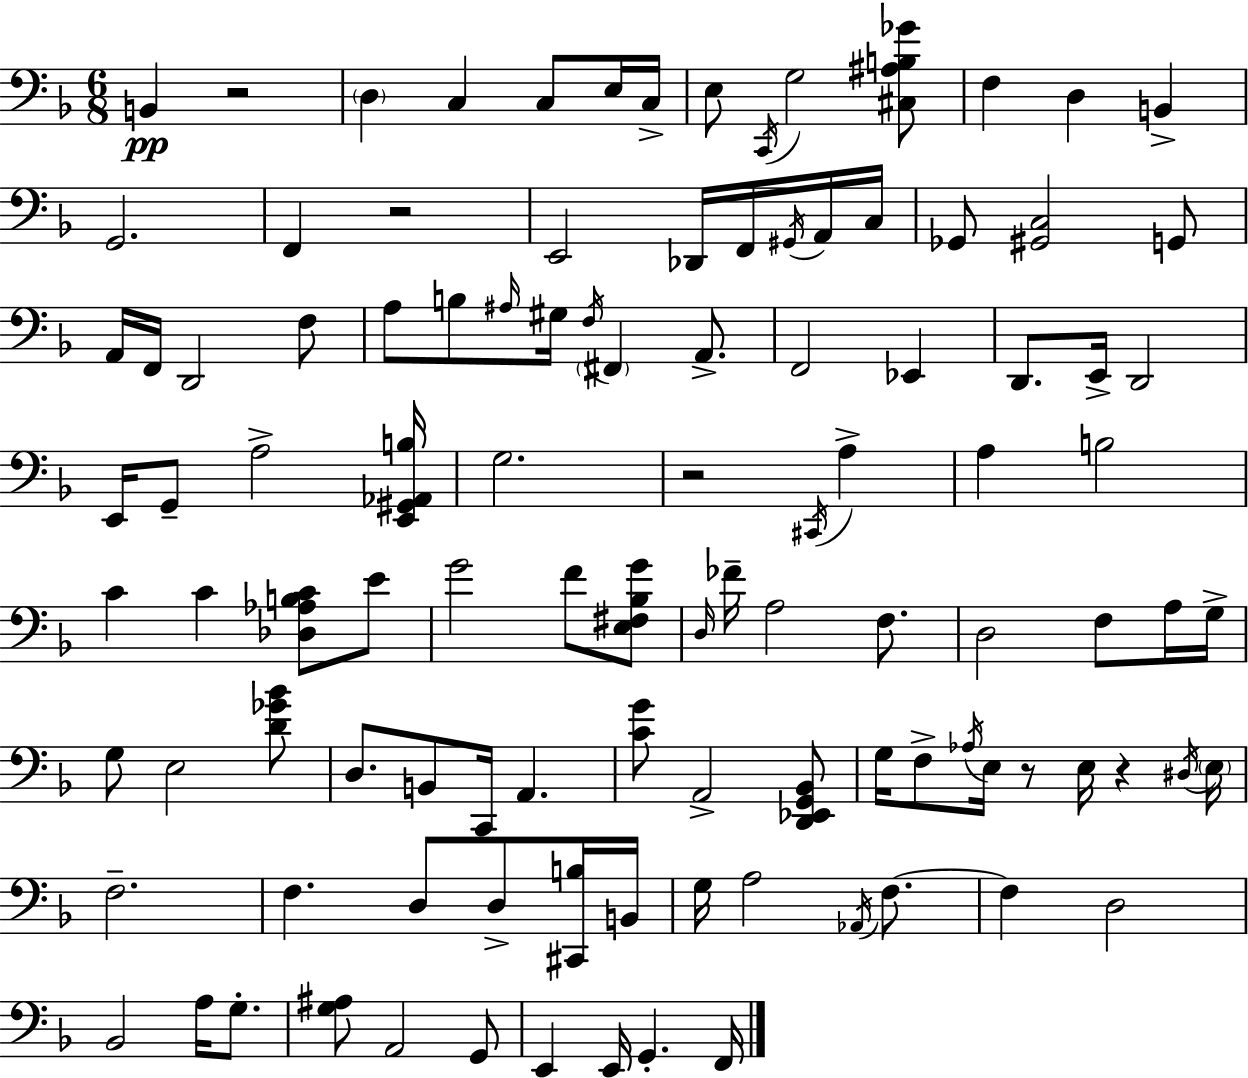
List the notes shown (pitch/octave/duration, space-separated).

B2/q R/h D3/q C3/q C3/e E3/s C3/s E3/e {C2/s} G3/h [C#3,A#3,B3,Gb4]/e F3/q D3/q B2/q G2/h. F2/q R/h E2/h Db2/s F2/s {G#2/s} A2/s C3/s Gb2/e [G#2,C3]/h G2/e A2/s F2/s D2/h F3/e A3/e B3/e {A#3/s} G#3/s {F3/s} F#2/q A2/e. F2/h Eb2/q D2/e. E2/s D2/h E2/s G2/e A3/h [E2,G#2,Ab2,B3]/s G3/h. R/h {C#2/s} A3/q A3/q B3/h C4/q C4/q [Db3,Ab3,B3,C4]/e E4/e G4/h F4/e [E3,F#3,Bb3,G4]/e {D3/s} Fb4/s A3/h F3/e. D3/h F3/e A3/s G3/s G3/e E3/h [D4,Gb4,Bb4]/e D3/e. B2/e C2/s A2/q. [C4,G4]/e A2/h [D2,Eb2,G2,Bb2]/e G3/s F3/e {Ab3/s} E3/s R/e E3/s R/q {D#3/s} E3/s F3/h. F3/q. D3/e D3/e [C#2,B3]/s B2/s G3/s A3/h {Ab2/s} F3/e. F3/q D3/h Bb2/h A3/s G3/e. [G3,A#3]/e A2/h G2/e E2/q E2/s G2/q. F2/s